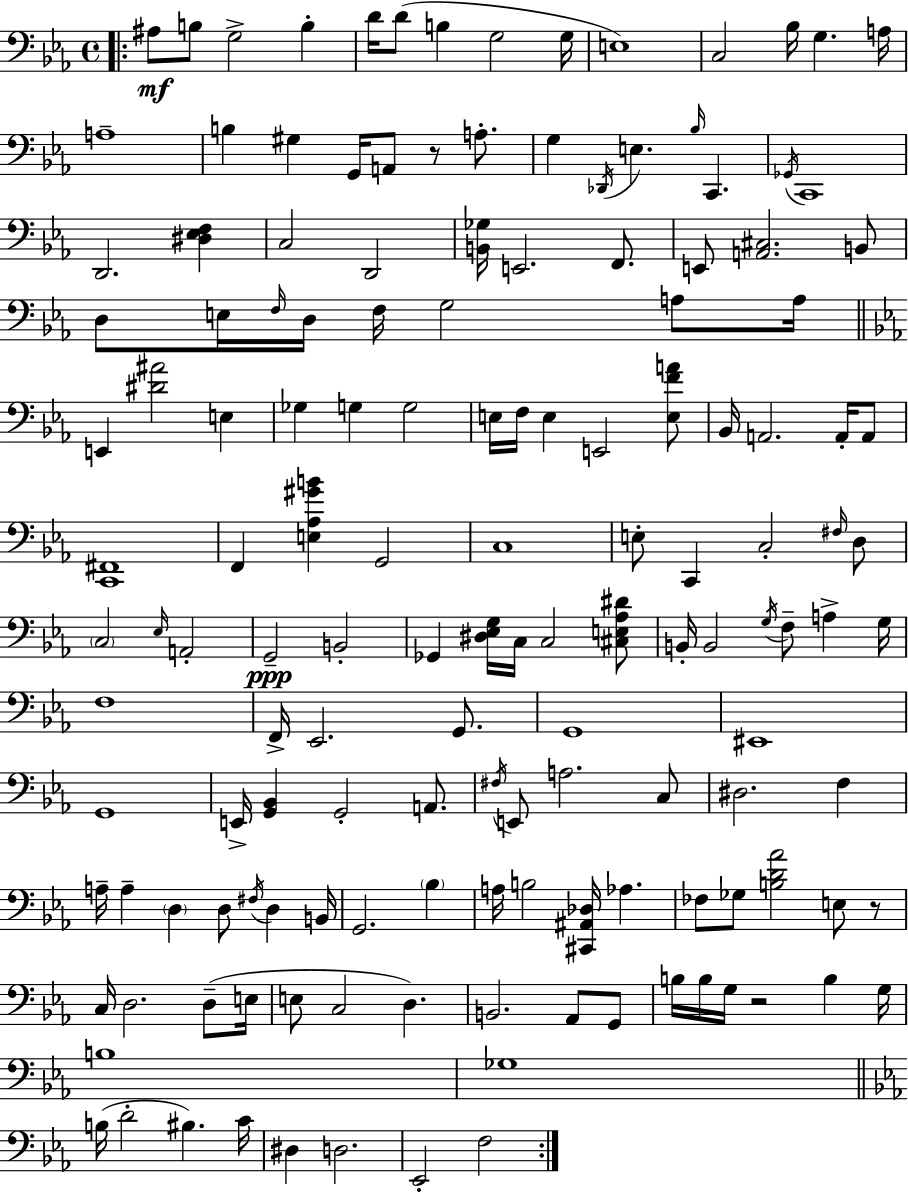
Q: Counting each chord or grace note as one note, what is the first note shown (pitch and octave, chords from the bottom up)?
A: A#3